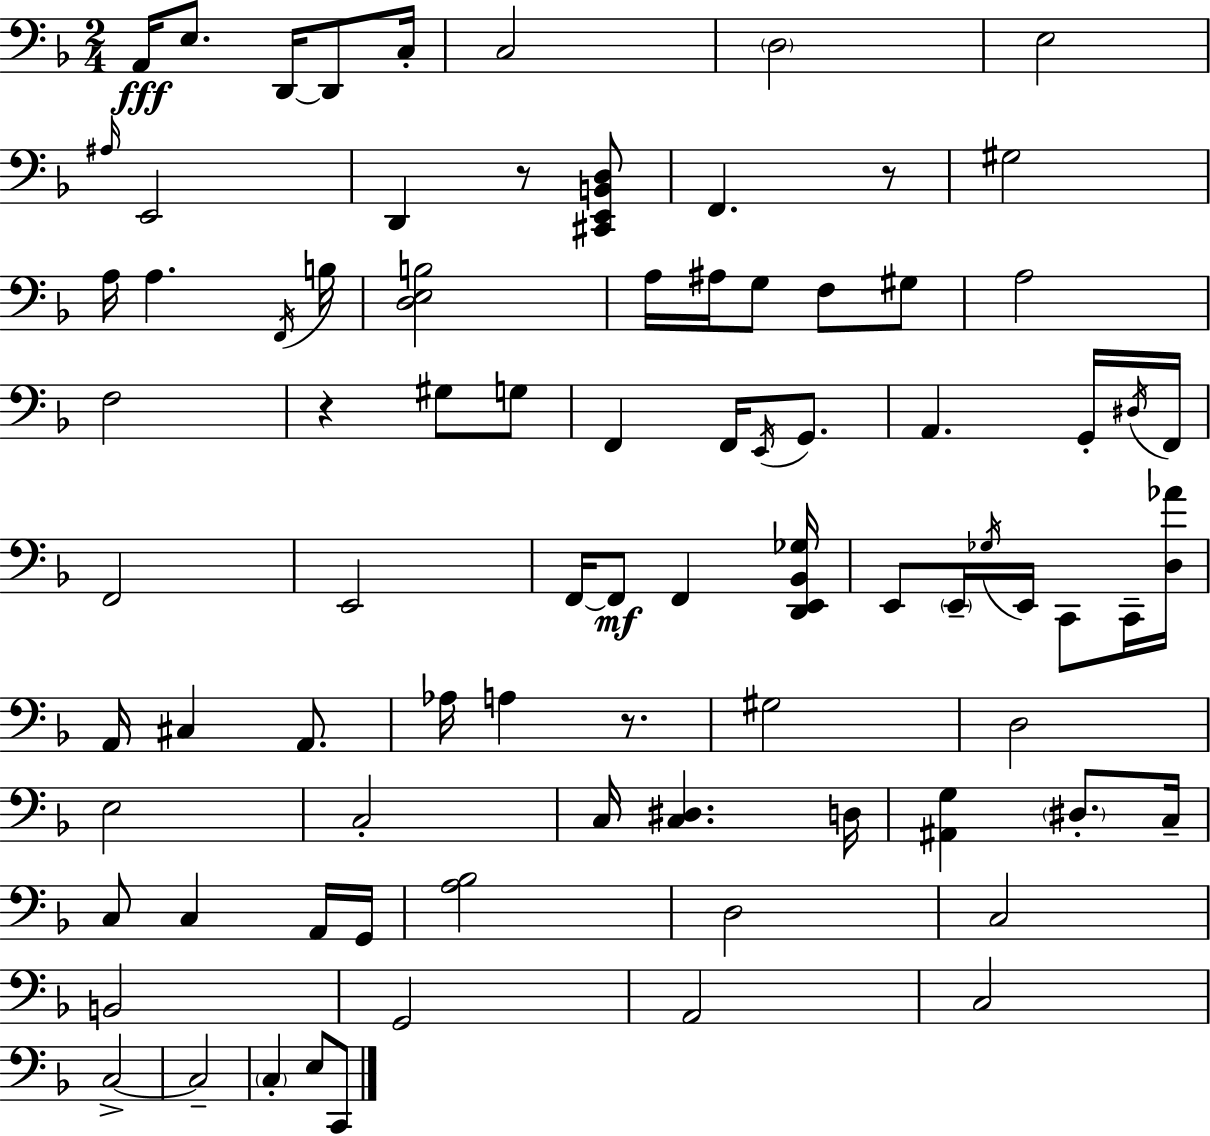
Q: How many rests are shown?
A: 4